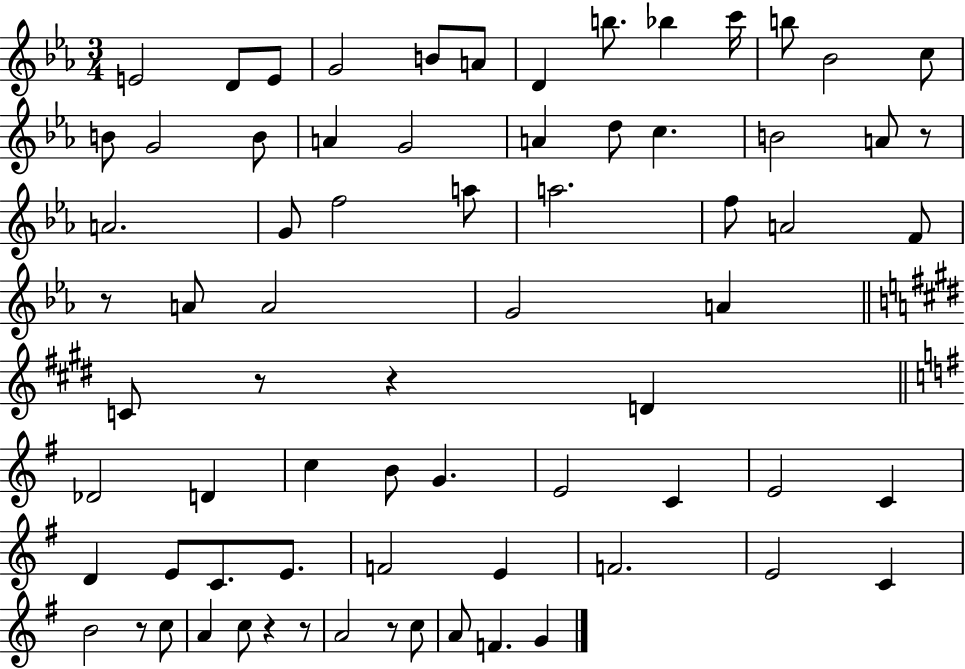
{
  \clef treble
  \numericTimeSignature
  \time 3/4
  \key ees \major
  e'2 d'8 e'8 | g'2 b'8 a'8 | d'4 b''8. bes''4 c'''16 | b''8 bes'2 c''8 | \break b'8 g'2 b'8 | a'4 g'2 | a'4 d''8 c''4. | b'2 a'8 r8 | \break a'2. | g'8 f''2 a''8 | a''2. | f''8 a'2 f'8 | \break r8 a'8 a'2 | g'2 a'4 | \bar "||" \break \key e \major c'8 r8 r4 d'4 | \bar "||" \break \key e \minor des'2 d'4 | c''4 b'8 g'4. | e'2 c'4 | e'2 c'4 | \break d'4 e'8 c'8. e'8. | f'2 e'4 | f'2. | e'2 c'4 | \break b'2 r8 c''8 | a'4 c''8 r4 r8 | a'2 r8 c''8 | a'8 f'4. g'4 | \break \bar "|."
}